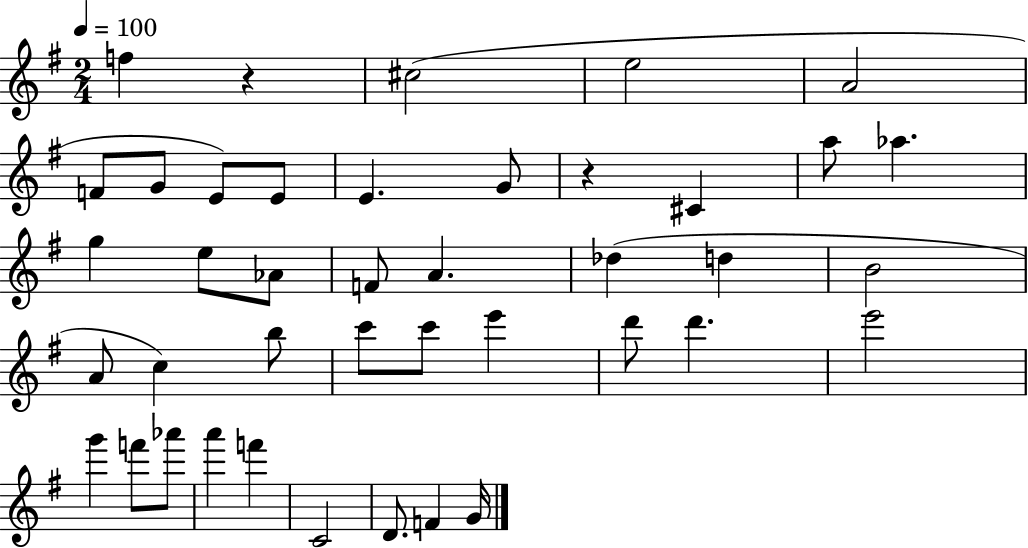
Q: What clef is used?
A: treble